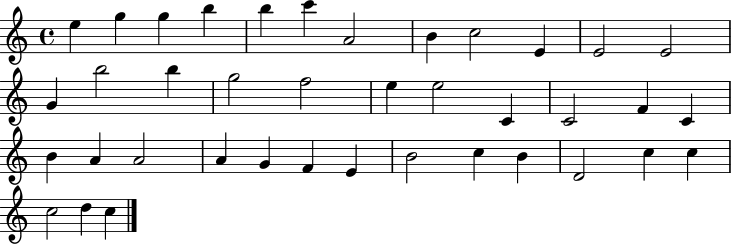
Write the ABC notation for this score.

X:1
T:
M:C
L:1/8
K:C
e2 g2 g2 b2 | b2 c'2 A4 | B2 c4 E2 | E4 E4 |
G2 b4 b2 | g4 f4 | e2 e4 C2 | C4 F2 C2 |
B2 A2 A4 | A2 G2 F2 E2 | B4 c2 B2 | D4 c2 c2 |
c4 d2 c2 |]